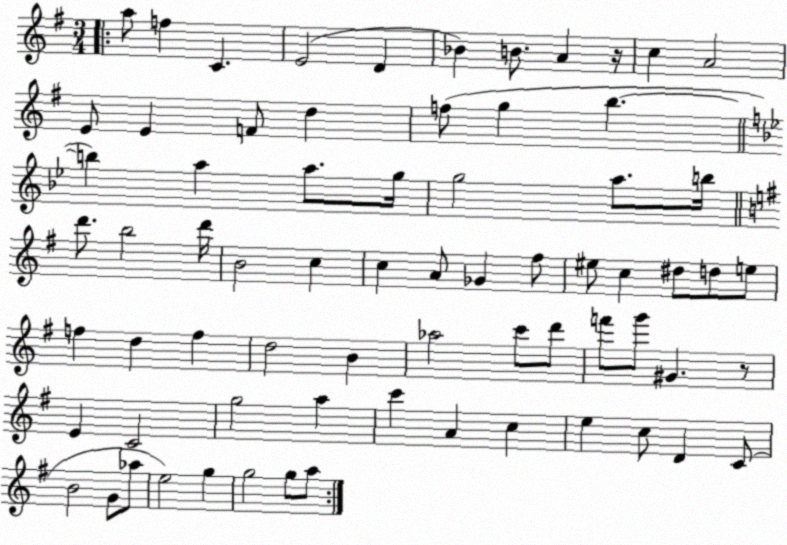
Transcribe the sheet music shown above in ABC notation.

X:1
T:
M:3/4
L:1/8
K:G
|: a =f2 C3 | (E4 D2 | _B2) =B3/2 A2 z/2 | c2 A4 |
E E2 =F d2 | (=f g2 b3- ||
K:Gm
=b2) a2 a3/2 g/2 | g4 a3/2 =b/2 ||
K:G
d'3/2 b4 d'/2 | B4 c2 | c2 A _G2 f | ^e c2 ^d =d =e |
=f2 d2 =f2 | d4 B2 | _a4 c' d' | =f' g' ^G3 z |
E2 C4 | g4 a2 | c'2 A2 c2 | e2 c D2 (C |
B4 G _a | e4) g2 | g4 g a :|